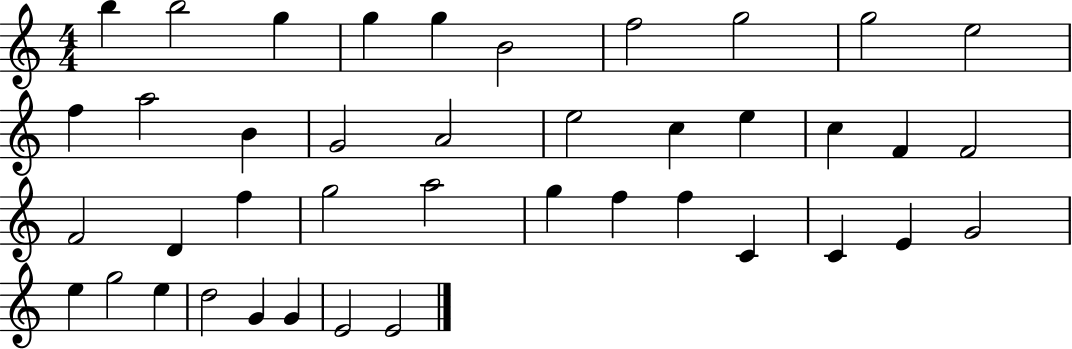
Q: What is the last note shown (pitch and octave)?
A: E4